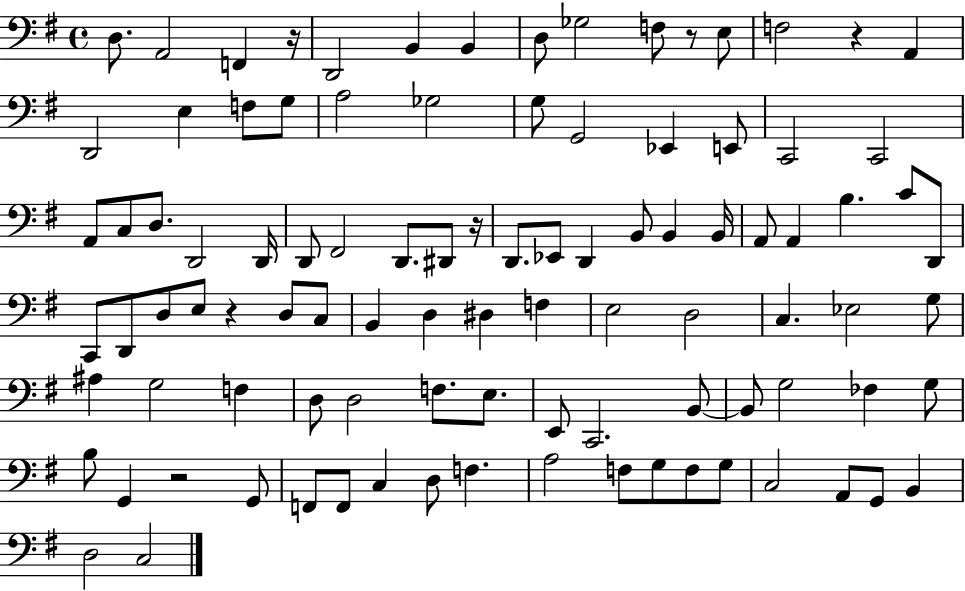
X:1
T:
M:C
L:1/8
K:G clef=bass
D,3/2 A,,4 =F,,2 z/2 | D,,4 B,,2 B,,2 | D, _G,4 =F, z E, | =F,4 z2 A,,2 |
D,,4 E,2 =F, G, | A,4 _G,4 | G, G,,4 _E,,2 =E,, | C,,4 C,,4 |
A,, C, D,3/2 D,,4 D,,/2 | D,, F,,4 D,,3/2 ^D,, z/2 | D,,3/2 _E,, D,,2 B,, B,,2 B,,/2 | A,, A,,2 B,3 C D,, |
C,, D,, D, E, z2 D, C, | B,,2 D,2 ^D,2 =F,2 | E,4 D,4 | C,3 _E,4 G, |
^A,2 G,4 =F,2 | D, D,4 =F,3/2 E,3/2 | E,, C,,6 B,,- | B,, G,4 _F,2 G, |
B, G,,2 z4 G,, | =F,, =F,, C,2 D, =F,3 | A,4 =F, G, =F, G, | C,4 A,, G,, B,,2 |
D,4 C,4 |]